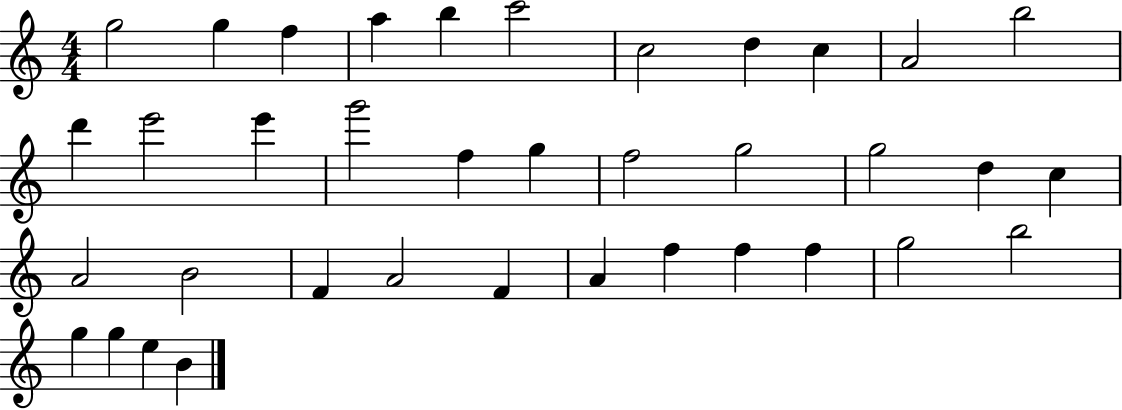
{
  \clef treble
  \numericTimeSignature
  \time 4/4
  \key c \major
  g''2 g''4 f''4 | a''4 b''4 c'''2 | c''2 d''4 c''4 | a'2 b''2 | \break d'''4 e'''2 e'''4 | g'''2 f''4 g''4 | f''2 g''2 | g''2 d''4 c''4 | \break a'2 b'2 | f'4 a'2 f'4 | a'4 f''4 f''4 f''4 | g''2 b''2 | \break g''4 g''4 e''4 b'4 | \bar "|."
}